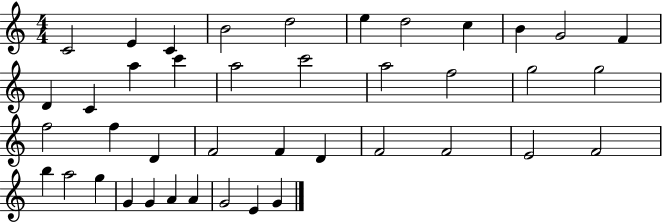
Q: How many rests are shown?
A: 0